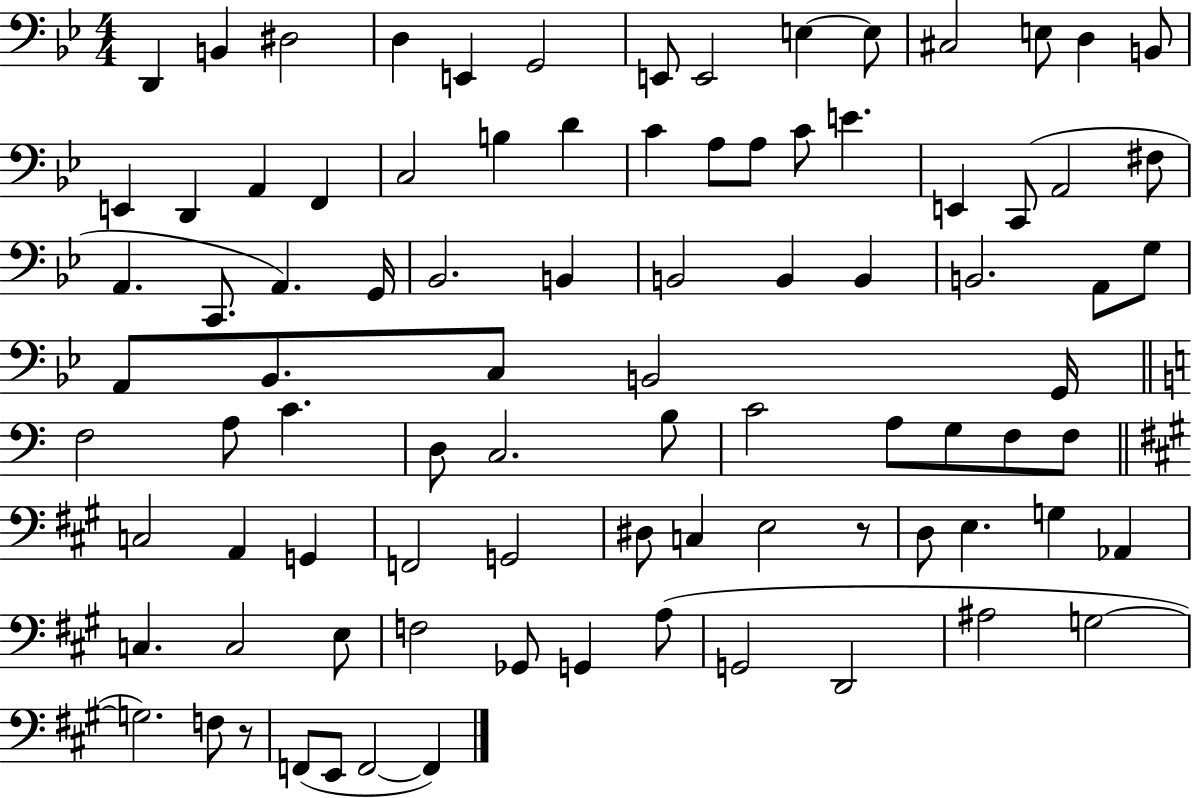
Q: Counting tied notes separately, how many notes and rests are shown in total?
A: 89